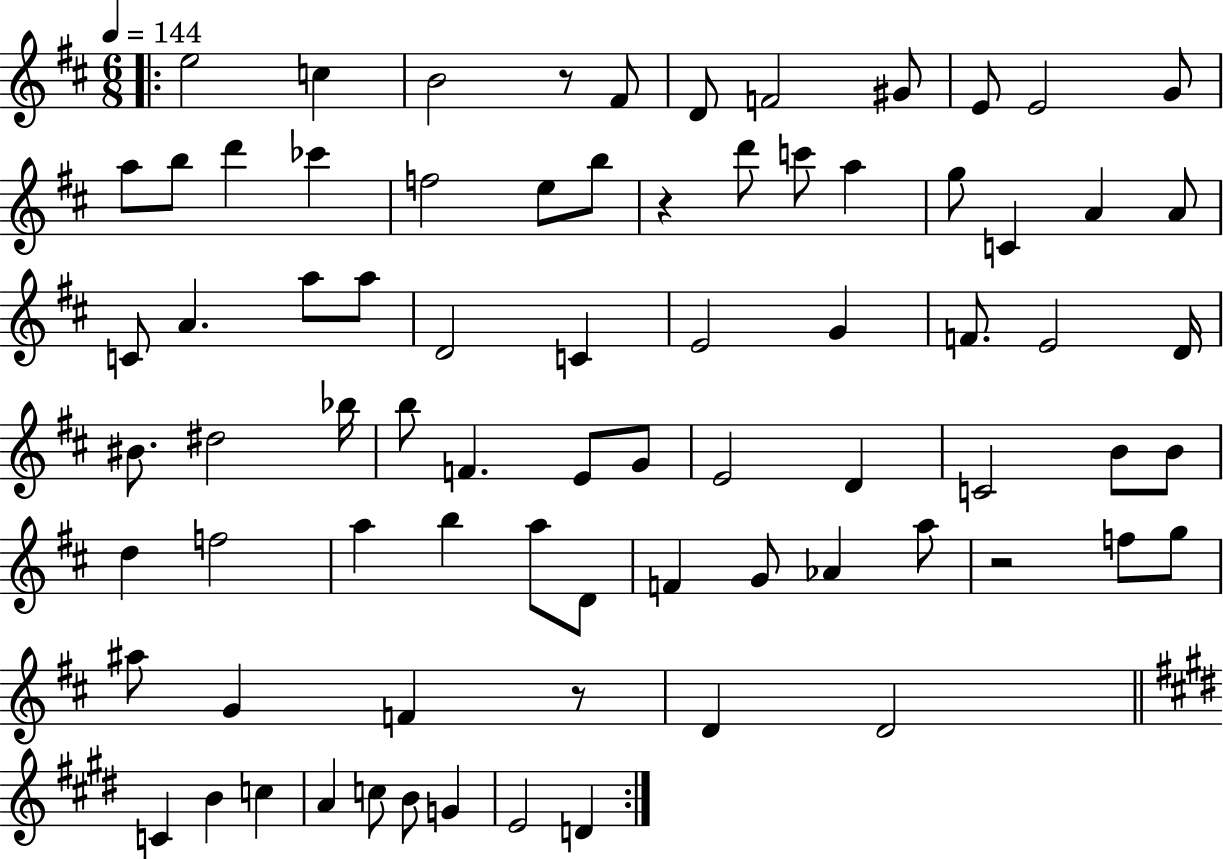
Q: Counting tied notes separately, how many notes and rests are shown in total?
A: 77